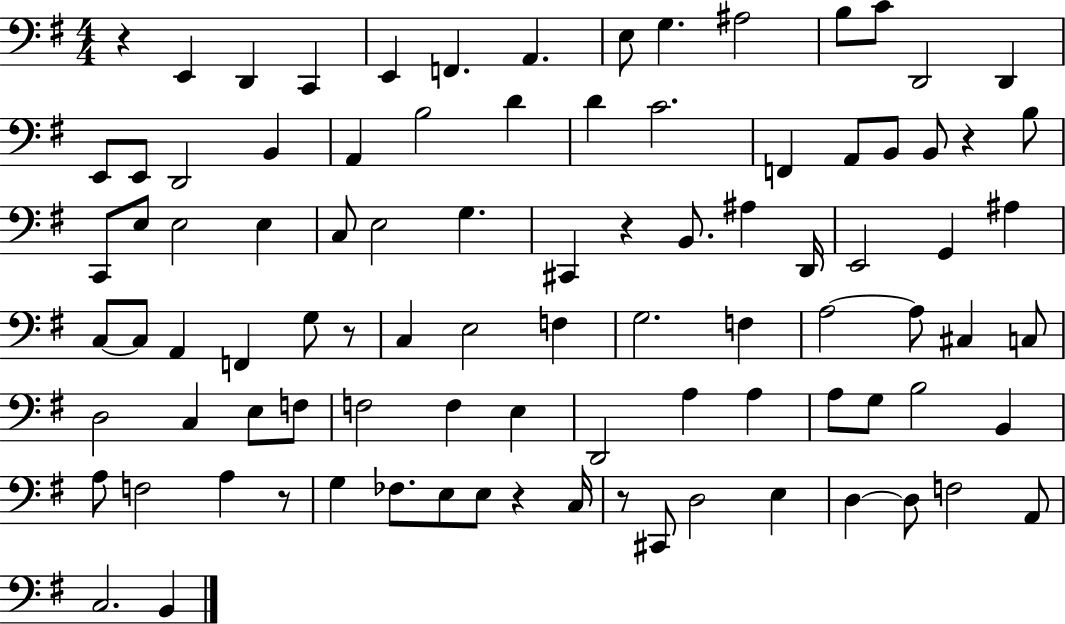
{
  \clef bass
  \numericTimeSignature
  \time 4/4
  \key g \major
  r4 e,4 d,4 c,4 | e,4 f,4. a,4. | e8 g4. ais2 | b8 c'8 d,2 d,4 | \break e,8 e,8 d,2 b,4 | a,4 b2 d'4 | d'4 c'2. | f,4 a,8 b,8 b,8 r4 b8 | \break c,8 e8 e2 e4 | c8 e2 g4. | cis,4 r4 b,8. ais4 d,16 | e,2 g,4 ais4 | \break c8~ c8 a,4 f,4 g8 r8 | c4 e2 f4 | g2. f4 | a2~ a8 cis4 c8 | \break d2 c4 e8 f8 | f2 f4 e4 | d,2 a4 a4 | a8 g8 b2 b,4 | \break a8 f2 a4 r8 | g4 fes8. e8 e8 r4 c16 | r8 cis,8 d2 e4 | d4~ d8 f2 a,8 | \break c2. b,4 | \bar "|."
}